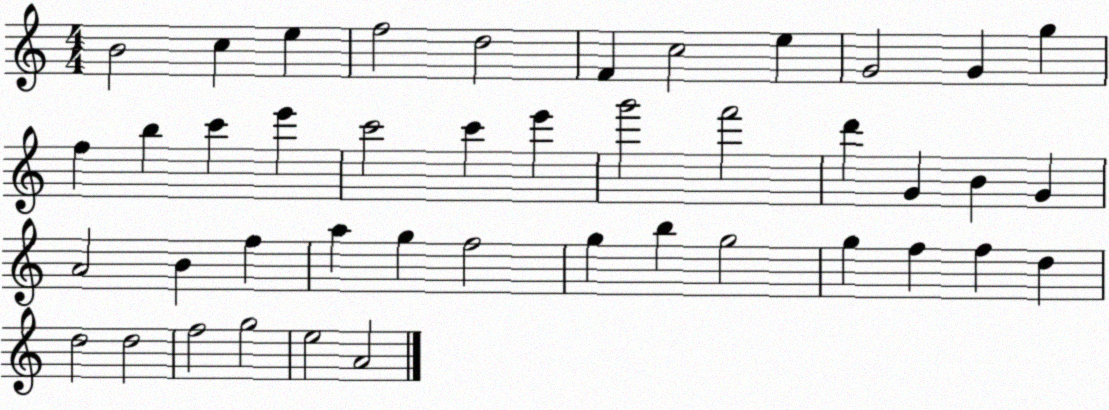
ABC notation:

X:1
T:
M:4/4
L:1/8
K:C
B4 c2 e2 | f4 d4 | F2 c4 e2 | G4 G2 g2 |
f2 b2 c'2 e'2 | c'4 c'2 e'2 | g'4 f'4 | d'2 G2 B2 G2 |
A4 B2 f2 | a2 g2 f4 | g2 b2 g4 | g2 f2 f2 d2 |
d4 d4 | f4 g4 | e4 A4 |]